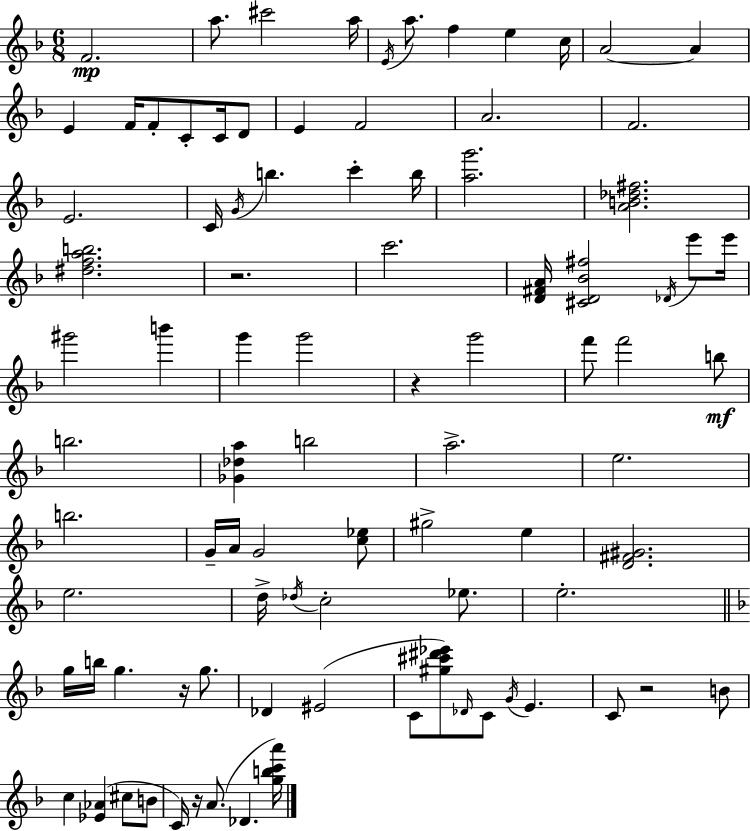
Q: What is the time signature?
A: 6/8